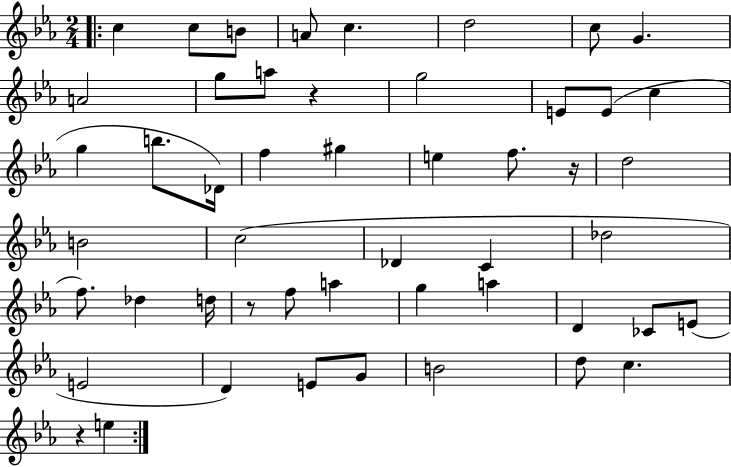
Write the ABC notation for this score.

X:1
T:
M:2/4
L:1/8
K:Eb
|: c2 c =B | =A c3 | d4 | c G3 |
=A4 | g =a z2 | g4 | =E (=E c2 |
g2 =b3/2 _D/2) | f2 ^g2 | =e2 f3/2 z/2 | d4 |
=B4 | (c4 | _D2 C2 | _d4 |
f3/2) _d2 =d/2 | z f =a2 | g2 =a2 | D2 _C (=E |
=E4 | D2) =E G | =B4 | d c3 |
z2 =e2 :|